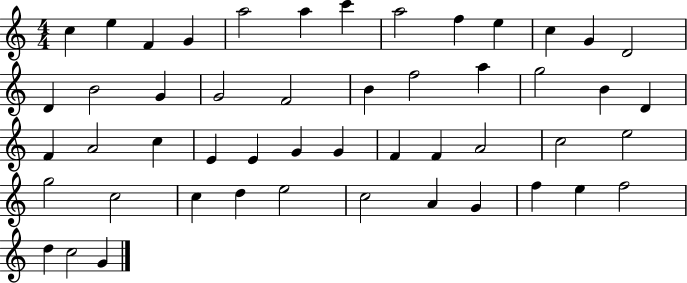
X:1
T:
M:4/4
L:1/8
K:C
c2 e2 F2 G2 | a4 a2 c'2 | a4 f2 e2 | c2 G2 D4 |
D2 B4 G2 | G4 F4 | B2 f4 a2 | g4 B2 D2 |
F2 A4 c2 | E2 E2 G2 G2 | F2 F2 A4 | c4 e4 |
g4 c4 | c2 d2 e4 | c4 A2 G2 | f2 e2 f4 |
d2 c4 G2 |]